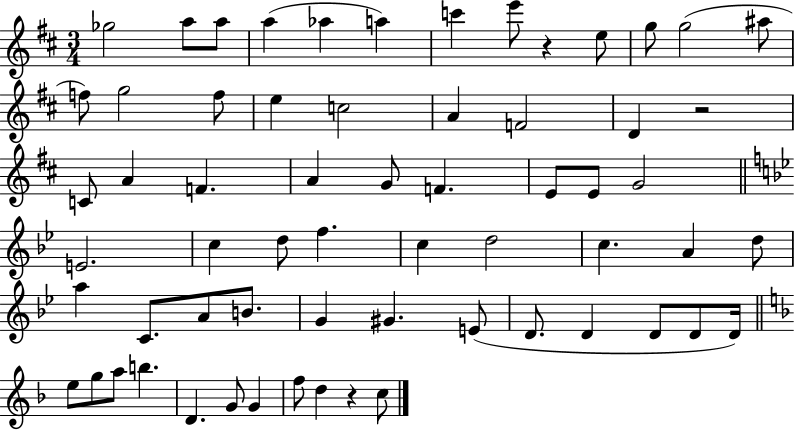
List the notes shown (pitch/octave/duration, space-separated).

Gb5/h A5/e A5/e A5/q Ab5/q A5/q C6/q E6/e R/q E5/e G5/e G5/h A#5/e F5/e G5/h F5/e E5/q C5/h A4/q F4/h D4/q R/h C4/e A4/q F4/q. A4/q G4/e F4/q. E4/e E4/e G4/h E4/h. C5/q D5/e F5/q. C5/q D5/h C5/q. A4/q D5/e A5/q C4/e. A4/e B4/e. G4/q G#4/q. E4/e D4/e. D4/q D4/e D4/e D4/s E5/e G5/e A5/e B5/q. D4/q. G4/e G4/q F5/e D5/q R/q C5/e